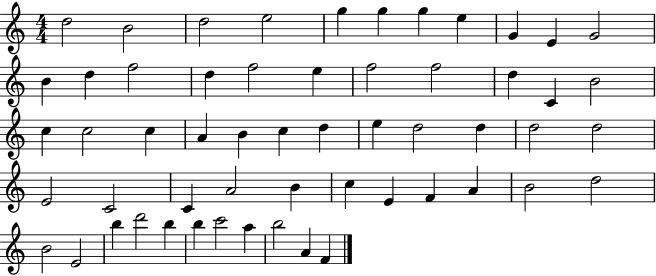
X:1
T:
M:4/4
L:1/8
K:C
d4 B4 | d4 e4 | g2 g2 g2 e2 | G2 E2 G4 |
B2 d2 f4 | d2 f4 e2 | f4 f4 | d2 C2 B4 |
c2 c4 c2 | A2 B2 c2 d2 | e2 d4 d2 | d4 d4 |
E4 C4 | C2 A4 B2 | c2 E2 F2 A2 | B4 d4 |
B4 E4 | b2 d'4 b2 | b2 c'4 a2 | b4 A2 F2 |]